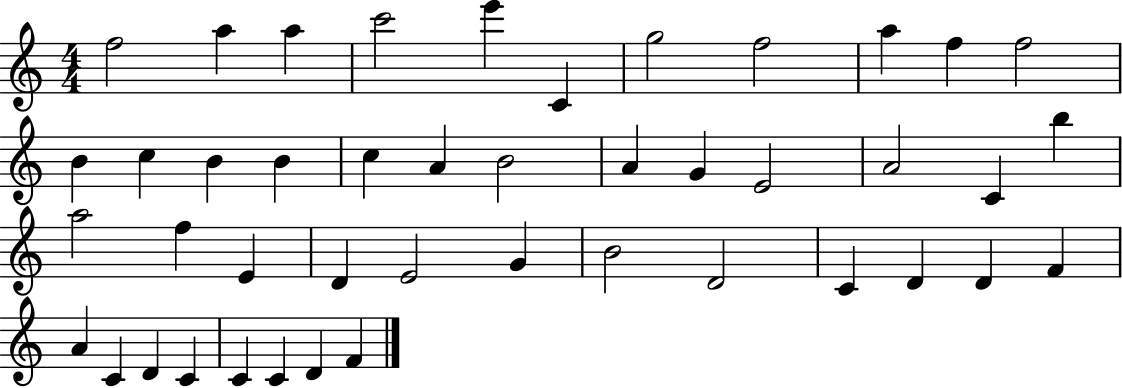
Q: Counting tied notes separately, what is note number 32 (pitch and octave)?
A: D4